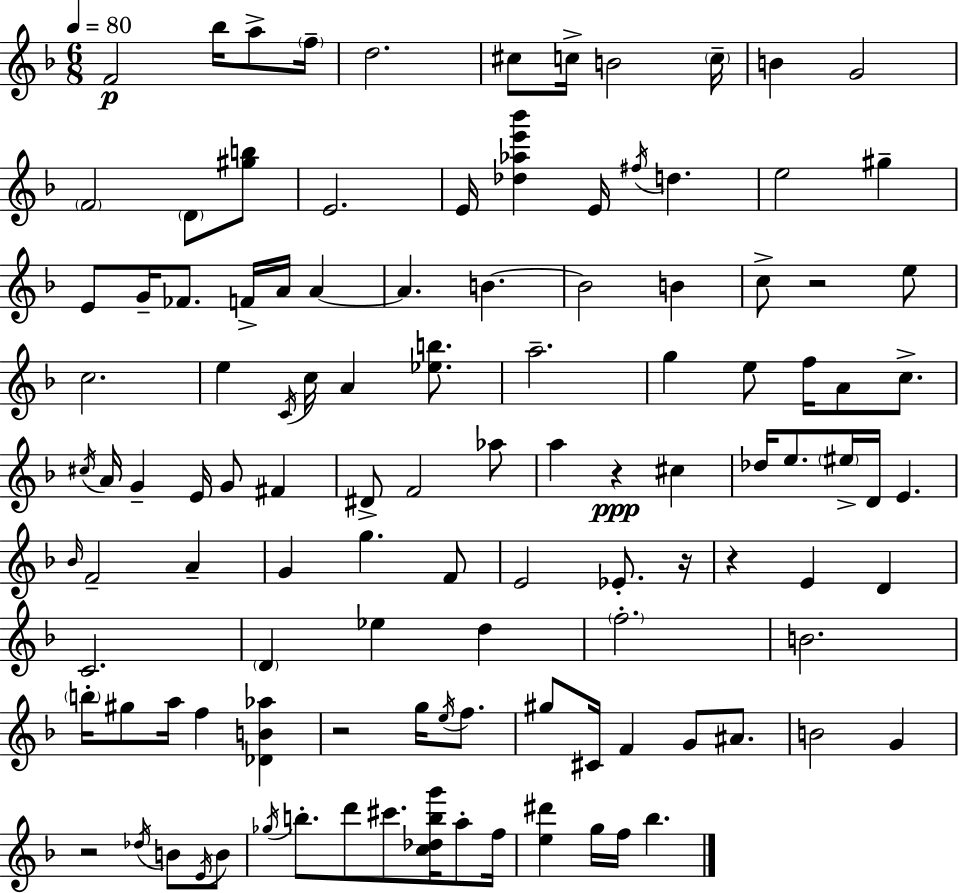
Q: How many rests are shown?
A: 6